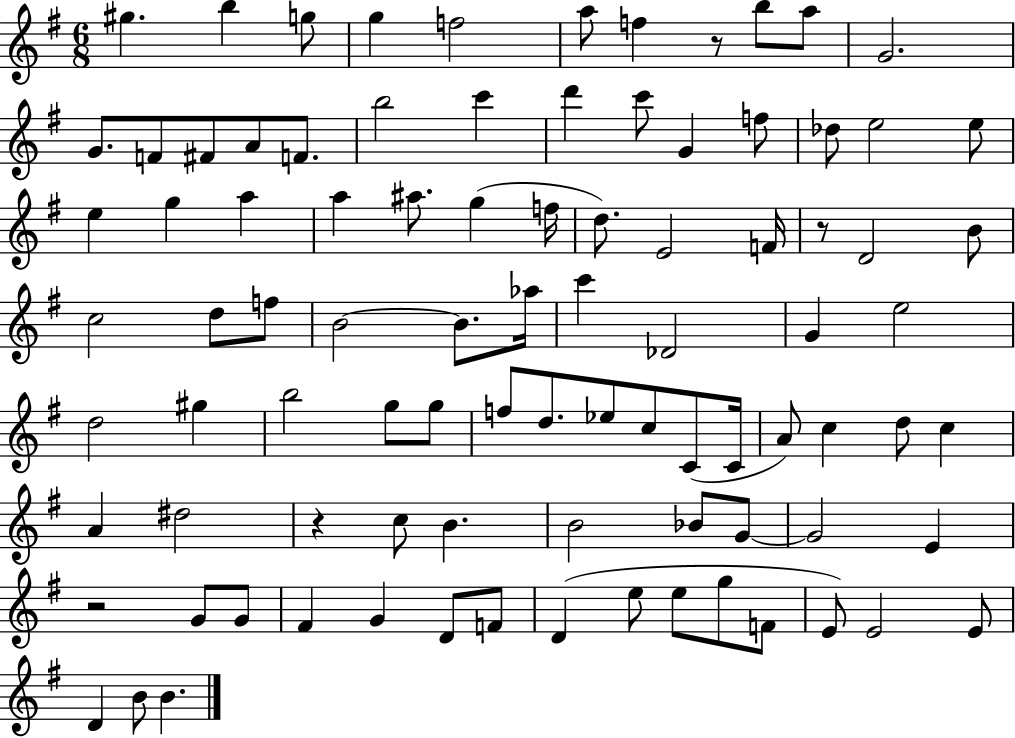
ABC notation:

X:1
T:
M:6/8
L:1/8
K:G
^g3 b2 =g | g2 =f4 | a =f2 z b a | G6 |
G3/2 =F ^F A =F3/2 | b4 c'2 | d'2 c' G2 =f | _d e4 e |
e2 g2 a2 | a2 ^a3/2 (g2 =f/2 | d3/2) E4 =F/2 | z D4 B |
c4 d =f | B4- B3/2 _a/2 | c'2 _D4 | G2 e4 |
d4 ^g2 | b4 g g | =f d3/2 _e c (C C/2 | A) c2 d c2 |
A2 ^d4 | z2 c B3 | B4 _B G- | G4 E2 |
z4 G G | F2 G2 D =F | (D2 e e g =F | E) E4 E |
D2 B B3 |]